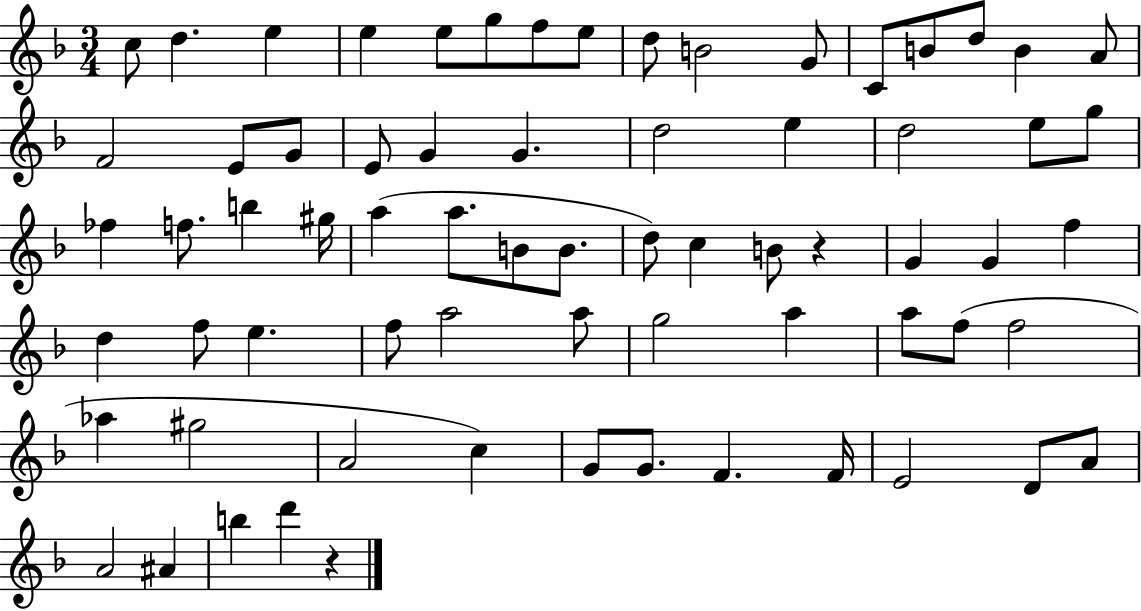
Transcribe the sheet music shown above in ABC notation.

X:1
T:
M:3/4
L:1/8
K:F
c d3 e2 | e2 e g f e | d =B4 G | C =B d =B2 A |
F4 E G | E G2 G3 | d4 e2 | d4 e g |
_f2 =f3/2 =b2 ^g/2 | (a2 a3/2 =B =B3/2 | d) c2 =B z2 | G2 G2 f2 |
d2 f e3 | f a4 a | g4 a2 | a (f f4 |
_a2 ^g4 | A4 c2) | G G3/2 F3 F/2 | E4 D A |
A4 ^A2 | =b2 d'2 z2 |]